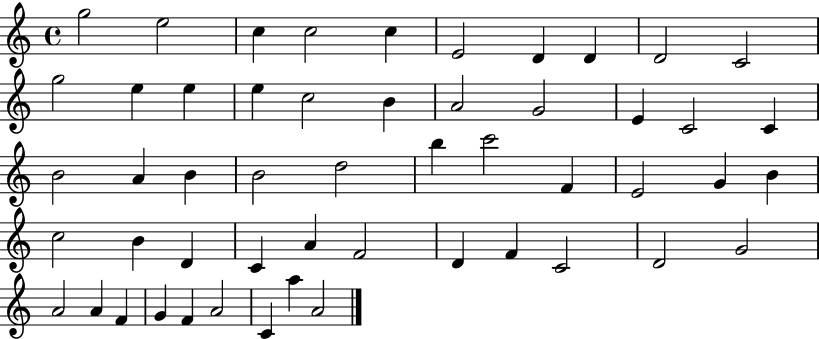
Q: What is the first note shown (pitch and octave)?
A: G5